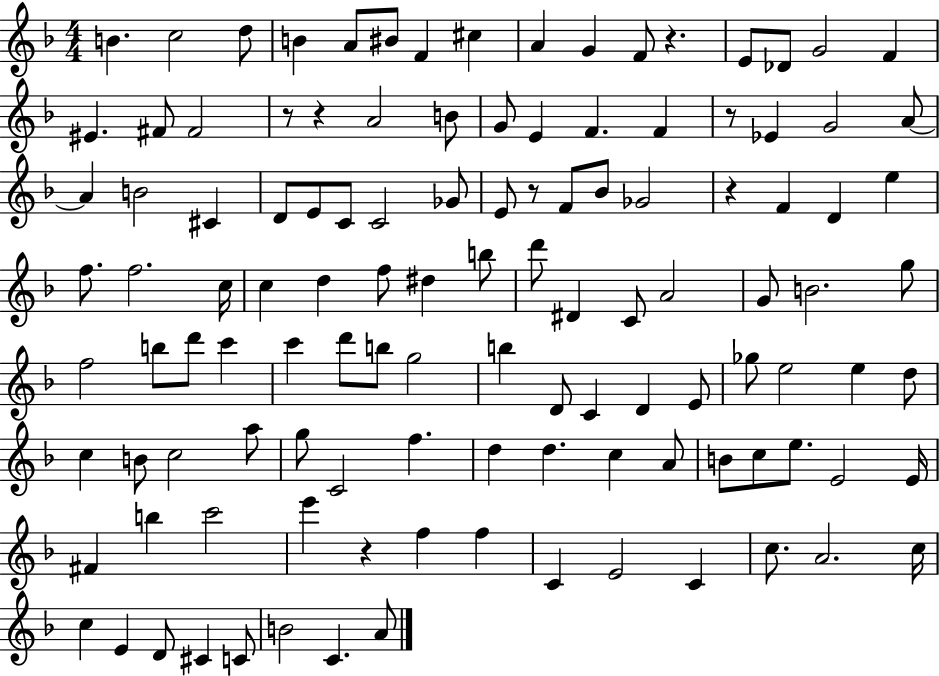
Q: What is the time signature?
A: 4/4